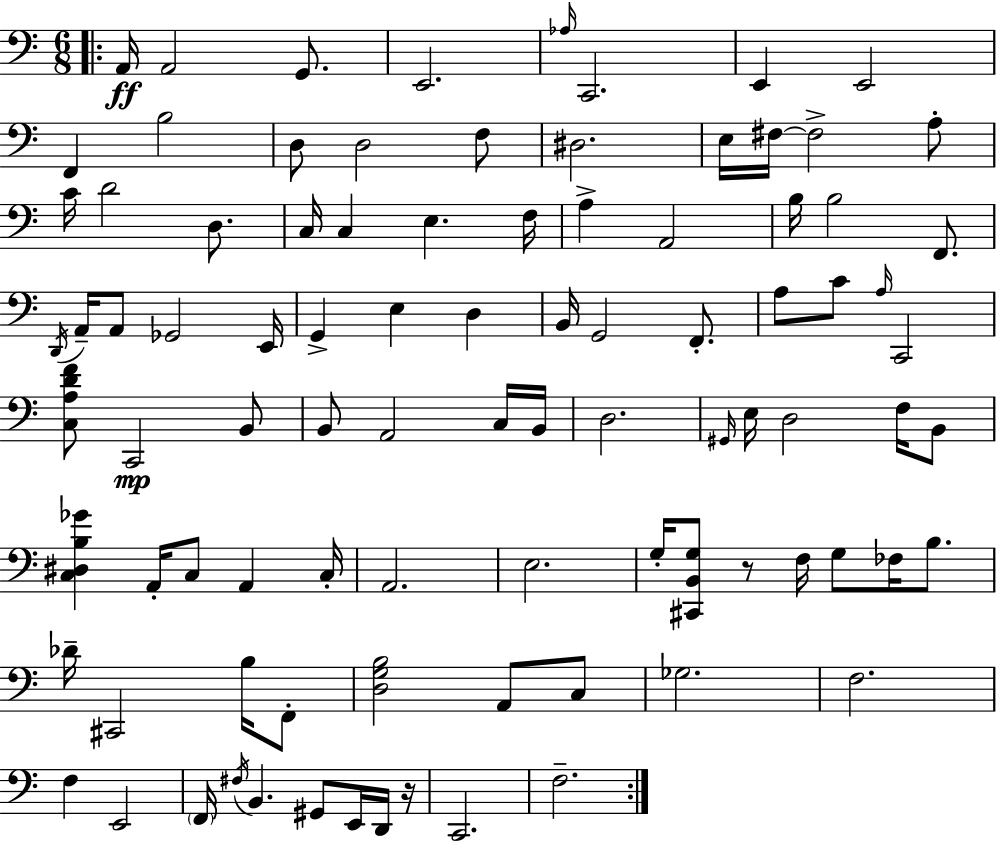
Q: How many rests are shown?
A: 2